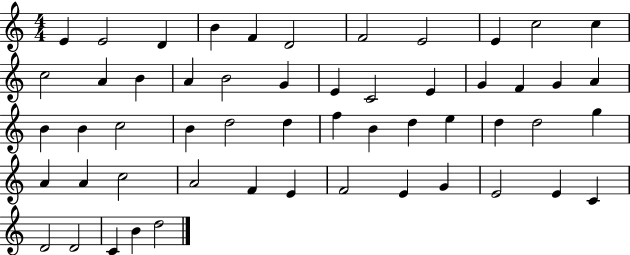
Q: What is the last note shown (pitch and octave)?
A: D5